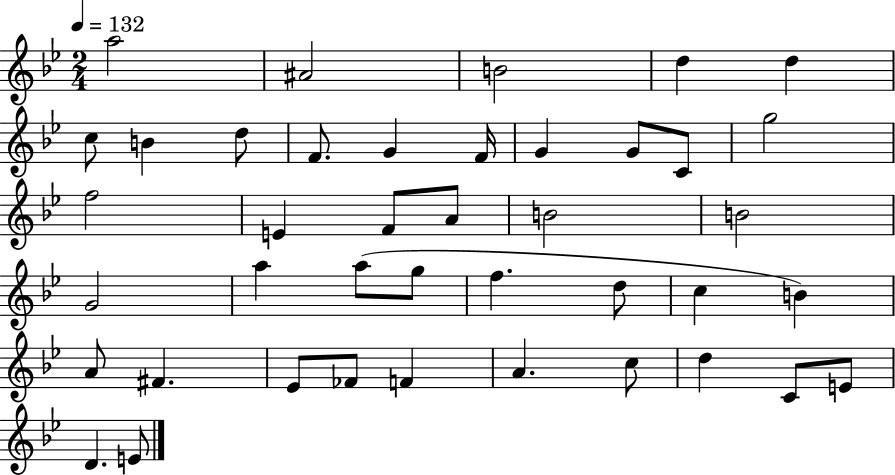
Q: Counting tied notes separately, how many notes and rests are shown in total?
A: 41